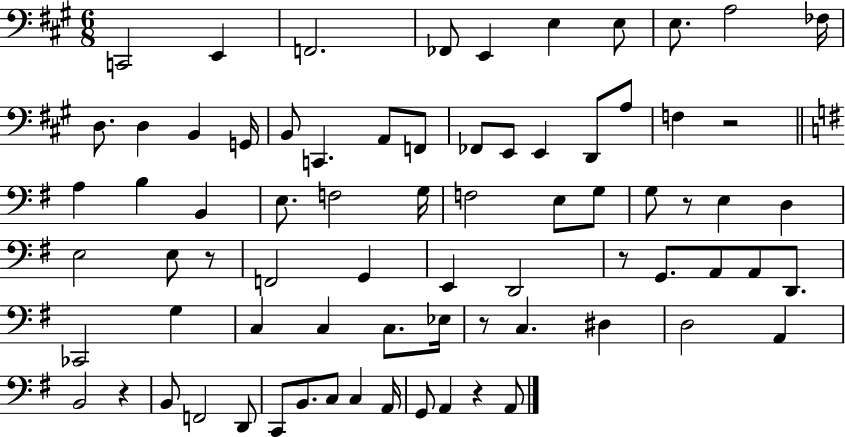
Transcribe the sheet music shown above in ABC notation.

X:1
T:
M:6/8
L:1/8
K:A clef=bass
=C,,4 E,,2 | =F,,6 | _F,, E,,2 E,2 E, | E,3/2 A,4 _F,/2 |
D,3/2 D,2 B,,2 =G,,/2 | B,, =C,,3 A,, =F,, | _F,, E,, E,,2 D,, A, | =F,2 z4 ||
K:Em clef=bass
A,2 B,2 B,,2 | E,3/2 =F,4 G,/2 | =F,4 E, G, | G, z E,2 D,2 |
E,4 E, z | =F,,4 G,,2 | E,,2 D,,4 | z G,,3/2 A,, A,, D,,3/2 |
_C,,4 G,2 | C,2 C,2 C,3/2 _E,/2 | z C,3 ^D,2 | D,4 A,,2 |
B,,4 z2 | B,, =F,,4 D,, | C,, B,,3/2 C, C,2 A,,/2 | G,, A,,2 z2 A,, |]